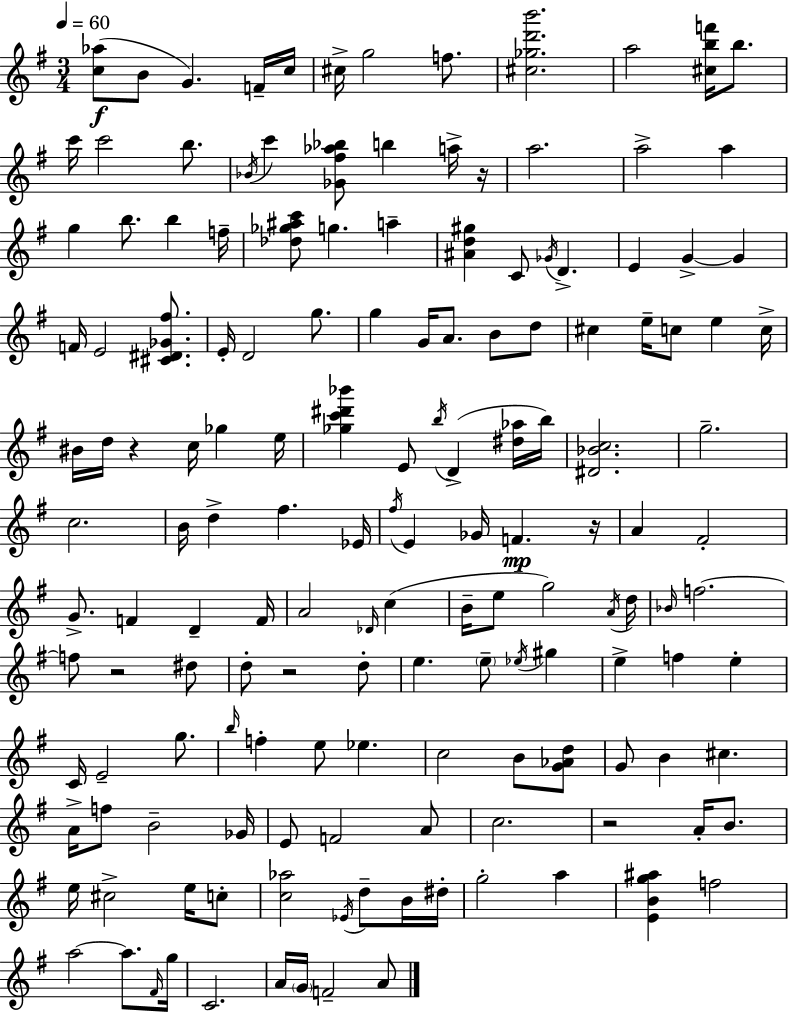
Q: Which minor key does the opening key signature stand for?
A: E minor